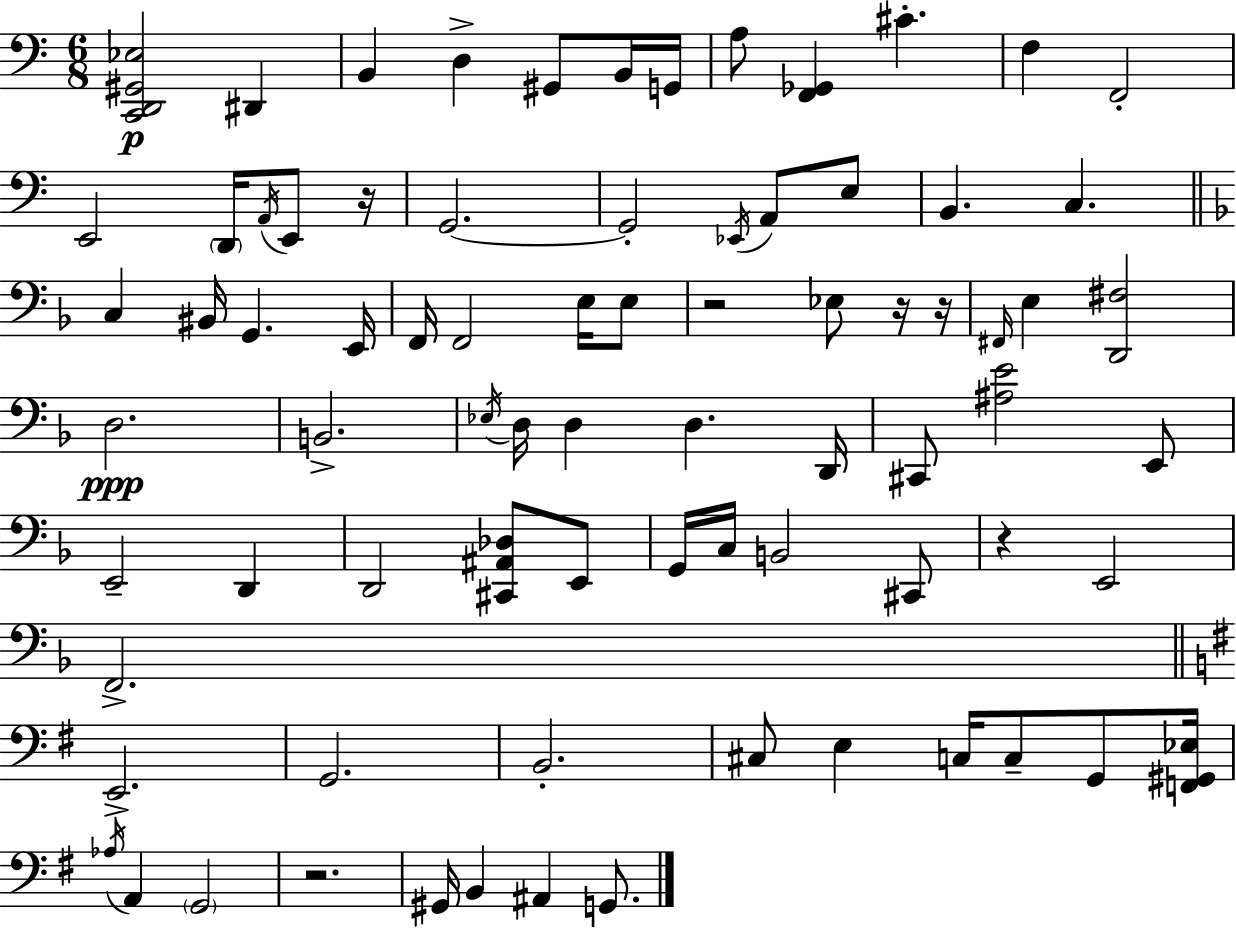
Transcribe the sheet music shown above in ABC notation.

X:1
T:
M:6/8
L:1/8
K:Am clef=bass
!p![C,,D,,^G,,_E,]4 ^D,,2 | B,,2 !accent!D,2 ^G,, B,,/2 =G,,/2 | A, [F,,_G,,]2 .^C3 | F,2 .F,,4 |
E,,4 D,,/2 {/A,,/2} E,, z/2 | G,,6- | .G,,4 {/_E,,/2} A,, =E, | B,,3 C,3 ||
K:F clef=bass
C,2 ^B,,/2 G,,3 E,,/2 | F,,/2 F,,4 E,/2 E, | z4 _E, z/2 z/2 | {^F,,/2} E,2 [D,,^F,]4 |
!ppp!D,6 | !accent!=B,,6 | {/_E,/2} D,/2 D,2 D,3 D,,/2 | ^C,, [^A,E]4 E,, |
!tenuto!E,,4 D,,2 | D,,4 [^C,,^A,,_D,] E,, | G,,/2 C,/2 =B,,4 ^C,, | z2 E,,4 |
!accent!F,,6 ||
K:G clef=bass
!accent!E,,6 | G,,6 | .B,,6 | ^C, E,2 =C,/2 !tenuto!=C, G,, [=F,,^G,,_E,]/2 |
{/_A,/2} =A,,2 G,,4 | z6 | ^G,,/2 B,,2 ^A,,2 =G,,3/2 |]